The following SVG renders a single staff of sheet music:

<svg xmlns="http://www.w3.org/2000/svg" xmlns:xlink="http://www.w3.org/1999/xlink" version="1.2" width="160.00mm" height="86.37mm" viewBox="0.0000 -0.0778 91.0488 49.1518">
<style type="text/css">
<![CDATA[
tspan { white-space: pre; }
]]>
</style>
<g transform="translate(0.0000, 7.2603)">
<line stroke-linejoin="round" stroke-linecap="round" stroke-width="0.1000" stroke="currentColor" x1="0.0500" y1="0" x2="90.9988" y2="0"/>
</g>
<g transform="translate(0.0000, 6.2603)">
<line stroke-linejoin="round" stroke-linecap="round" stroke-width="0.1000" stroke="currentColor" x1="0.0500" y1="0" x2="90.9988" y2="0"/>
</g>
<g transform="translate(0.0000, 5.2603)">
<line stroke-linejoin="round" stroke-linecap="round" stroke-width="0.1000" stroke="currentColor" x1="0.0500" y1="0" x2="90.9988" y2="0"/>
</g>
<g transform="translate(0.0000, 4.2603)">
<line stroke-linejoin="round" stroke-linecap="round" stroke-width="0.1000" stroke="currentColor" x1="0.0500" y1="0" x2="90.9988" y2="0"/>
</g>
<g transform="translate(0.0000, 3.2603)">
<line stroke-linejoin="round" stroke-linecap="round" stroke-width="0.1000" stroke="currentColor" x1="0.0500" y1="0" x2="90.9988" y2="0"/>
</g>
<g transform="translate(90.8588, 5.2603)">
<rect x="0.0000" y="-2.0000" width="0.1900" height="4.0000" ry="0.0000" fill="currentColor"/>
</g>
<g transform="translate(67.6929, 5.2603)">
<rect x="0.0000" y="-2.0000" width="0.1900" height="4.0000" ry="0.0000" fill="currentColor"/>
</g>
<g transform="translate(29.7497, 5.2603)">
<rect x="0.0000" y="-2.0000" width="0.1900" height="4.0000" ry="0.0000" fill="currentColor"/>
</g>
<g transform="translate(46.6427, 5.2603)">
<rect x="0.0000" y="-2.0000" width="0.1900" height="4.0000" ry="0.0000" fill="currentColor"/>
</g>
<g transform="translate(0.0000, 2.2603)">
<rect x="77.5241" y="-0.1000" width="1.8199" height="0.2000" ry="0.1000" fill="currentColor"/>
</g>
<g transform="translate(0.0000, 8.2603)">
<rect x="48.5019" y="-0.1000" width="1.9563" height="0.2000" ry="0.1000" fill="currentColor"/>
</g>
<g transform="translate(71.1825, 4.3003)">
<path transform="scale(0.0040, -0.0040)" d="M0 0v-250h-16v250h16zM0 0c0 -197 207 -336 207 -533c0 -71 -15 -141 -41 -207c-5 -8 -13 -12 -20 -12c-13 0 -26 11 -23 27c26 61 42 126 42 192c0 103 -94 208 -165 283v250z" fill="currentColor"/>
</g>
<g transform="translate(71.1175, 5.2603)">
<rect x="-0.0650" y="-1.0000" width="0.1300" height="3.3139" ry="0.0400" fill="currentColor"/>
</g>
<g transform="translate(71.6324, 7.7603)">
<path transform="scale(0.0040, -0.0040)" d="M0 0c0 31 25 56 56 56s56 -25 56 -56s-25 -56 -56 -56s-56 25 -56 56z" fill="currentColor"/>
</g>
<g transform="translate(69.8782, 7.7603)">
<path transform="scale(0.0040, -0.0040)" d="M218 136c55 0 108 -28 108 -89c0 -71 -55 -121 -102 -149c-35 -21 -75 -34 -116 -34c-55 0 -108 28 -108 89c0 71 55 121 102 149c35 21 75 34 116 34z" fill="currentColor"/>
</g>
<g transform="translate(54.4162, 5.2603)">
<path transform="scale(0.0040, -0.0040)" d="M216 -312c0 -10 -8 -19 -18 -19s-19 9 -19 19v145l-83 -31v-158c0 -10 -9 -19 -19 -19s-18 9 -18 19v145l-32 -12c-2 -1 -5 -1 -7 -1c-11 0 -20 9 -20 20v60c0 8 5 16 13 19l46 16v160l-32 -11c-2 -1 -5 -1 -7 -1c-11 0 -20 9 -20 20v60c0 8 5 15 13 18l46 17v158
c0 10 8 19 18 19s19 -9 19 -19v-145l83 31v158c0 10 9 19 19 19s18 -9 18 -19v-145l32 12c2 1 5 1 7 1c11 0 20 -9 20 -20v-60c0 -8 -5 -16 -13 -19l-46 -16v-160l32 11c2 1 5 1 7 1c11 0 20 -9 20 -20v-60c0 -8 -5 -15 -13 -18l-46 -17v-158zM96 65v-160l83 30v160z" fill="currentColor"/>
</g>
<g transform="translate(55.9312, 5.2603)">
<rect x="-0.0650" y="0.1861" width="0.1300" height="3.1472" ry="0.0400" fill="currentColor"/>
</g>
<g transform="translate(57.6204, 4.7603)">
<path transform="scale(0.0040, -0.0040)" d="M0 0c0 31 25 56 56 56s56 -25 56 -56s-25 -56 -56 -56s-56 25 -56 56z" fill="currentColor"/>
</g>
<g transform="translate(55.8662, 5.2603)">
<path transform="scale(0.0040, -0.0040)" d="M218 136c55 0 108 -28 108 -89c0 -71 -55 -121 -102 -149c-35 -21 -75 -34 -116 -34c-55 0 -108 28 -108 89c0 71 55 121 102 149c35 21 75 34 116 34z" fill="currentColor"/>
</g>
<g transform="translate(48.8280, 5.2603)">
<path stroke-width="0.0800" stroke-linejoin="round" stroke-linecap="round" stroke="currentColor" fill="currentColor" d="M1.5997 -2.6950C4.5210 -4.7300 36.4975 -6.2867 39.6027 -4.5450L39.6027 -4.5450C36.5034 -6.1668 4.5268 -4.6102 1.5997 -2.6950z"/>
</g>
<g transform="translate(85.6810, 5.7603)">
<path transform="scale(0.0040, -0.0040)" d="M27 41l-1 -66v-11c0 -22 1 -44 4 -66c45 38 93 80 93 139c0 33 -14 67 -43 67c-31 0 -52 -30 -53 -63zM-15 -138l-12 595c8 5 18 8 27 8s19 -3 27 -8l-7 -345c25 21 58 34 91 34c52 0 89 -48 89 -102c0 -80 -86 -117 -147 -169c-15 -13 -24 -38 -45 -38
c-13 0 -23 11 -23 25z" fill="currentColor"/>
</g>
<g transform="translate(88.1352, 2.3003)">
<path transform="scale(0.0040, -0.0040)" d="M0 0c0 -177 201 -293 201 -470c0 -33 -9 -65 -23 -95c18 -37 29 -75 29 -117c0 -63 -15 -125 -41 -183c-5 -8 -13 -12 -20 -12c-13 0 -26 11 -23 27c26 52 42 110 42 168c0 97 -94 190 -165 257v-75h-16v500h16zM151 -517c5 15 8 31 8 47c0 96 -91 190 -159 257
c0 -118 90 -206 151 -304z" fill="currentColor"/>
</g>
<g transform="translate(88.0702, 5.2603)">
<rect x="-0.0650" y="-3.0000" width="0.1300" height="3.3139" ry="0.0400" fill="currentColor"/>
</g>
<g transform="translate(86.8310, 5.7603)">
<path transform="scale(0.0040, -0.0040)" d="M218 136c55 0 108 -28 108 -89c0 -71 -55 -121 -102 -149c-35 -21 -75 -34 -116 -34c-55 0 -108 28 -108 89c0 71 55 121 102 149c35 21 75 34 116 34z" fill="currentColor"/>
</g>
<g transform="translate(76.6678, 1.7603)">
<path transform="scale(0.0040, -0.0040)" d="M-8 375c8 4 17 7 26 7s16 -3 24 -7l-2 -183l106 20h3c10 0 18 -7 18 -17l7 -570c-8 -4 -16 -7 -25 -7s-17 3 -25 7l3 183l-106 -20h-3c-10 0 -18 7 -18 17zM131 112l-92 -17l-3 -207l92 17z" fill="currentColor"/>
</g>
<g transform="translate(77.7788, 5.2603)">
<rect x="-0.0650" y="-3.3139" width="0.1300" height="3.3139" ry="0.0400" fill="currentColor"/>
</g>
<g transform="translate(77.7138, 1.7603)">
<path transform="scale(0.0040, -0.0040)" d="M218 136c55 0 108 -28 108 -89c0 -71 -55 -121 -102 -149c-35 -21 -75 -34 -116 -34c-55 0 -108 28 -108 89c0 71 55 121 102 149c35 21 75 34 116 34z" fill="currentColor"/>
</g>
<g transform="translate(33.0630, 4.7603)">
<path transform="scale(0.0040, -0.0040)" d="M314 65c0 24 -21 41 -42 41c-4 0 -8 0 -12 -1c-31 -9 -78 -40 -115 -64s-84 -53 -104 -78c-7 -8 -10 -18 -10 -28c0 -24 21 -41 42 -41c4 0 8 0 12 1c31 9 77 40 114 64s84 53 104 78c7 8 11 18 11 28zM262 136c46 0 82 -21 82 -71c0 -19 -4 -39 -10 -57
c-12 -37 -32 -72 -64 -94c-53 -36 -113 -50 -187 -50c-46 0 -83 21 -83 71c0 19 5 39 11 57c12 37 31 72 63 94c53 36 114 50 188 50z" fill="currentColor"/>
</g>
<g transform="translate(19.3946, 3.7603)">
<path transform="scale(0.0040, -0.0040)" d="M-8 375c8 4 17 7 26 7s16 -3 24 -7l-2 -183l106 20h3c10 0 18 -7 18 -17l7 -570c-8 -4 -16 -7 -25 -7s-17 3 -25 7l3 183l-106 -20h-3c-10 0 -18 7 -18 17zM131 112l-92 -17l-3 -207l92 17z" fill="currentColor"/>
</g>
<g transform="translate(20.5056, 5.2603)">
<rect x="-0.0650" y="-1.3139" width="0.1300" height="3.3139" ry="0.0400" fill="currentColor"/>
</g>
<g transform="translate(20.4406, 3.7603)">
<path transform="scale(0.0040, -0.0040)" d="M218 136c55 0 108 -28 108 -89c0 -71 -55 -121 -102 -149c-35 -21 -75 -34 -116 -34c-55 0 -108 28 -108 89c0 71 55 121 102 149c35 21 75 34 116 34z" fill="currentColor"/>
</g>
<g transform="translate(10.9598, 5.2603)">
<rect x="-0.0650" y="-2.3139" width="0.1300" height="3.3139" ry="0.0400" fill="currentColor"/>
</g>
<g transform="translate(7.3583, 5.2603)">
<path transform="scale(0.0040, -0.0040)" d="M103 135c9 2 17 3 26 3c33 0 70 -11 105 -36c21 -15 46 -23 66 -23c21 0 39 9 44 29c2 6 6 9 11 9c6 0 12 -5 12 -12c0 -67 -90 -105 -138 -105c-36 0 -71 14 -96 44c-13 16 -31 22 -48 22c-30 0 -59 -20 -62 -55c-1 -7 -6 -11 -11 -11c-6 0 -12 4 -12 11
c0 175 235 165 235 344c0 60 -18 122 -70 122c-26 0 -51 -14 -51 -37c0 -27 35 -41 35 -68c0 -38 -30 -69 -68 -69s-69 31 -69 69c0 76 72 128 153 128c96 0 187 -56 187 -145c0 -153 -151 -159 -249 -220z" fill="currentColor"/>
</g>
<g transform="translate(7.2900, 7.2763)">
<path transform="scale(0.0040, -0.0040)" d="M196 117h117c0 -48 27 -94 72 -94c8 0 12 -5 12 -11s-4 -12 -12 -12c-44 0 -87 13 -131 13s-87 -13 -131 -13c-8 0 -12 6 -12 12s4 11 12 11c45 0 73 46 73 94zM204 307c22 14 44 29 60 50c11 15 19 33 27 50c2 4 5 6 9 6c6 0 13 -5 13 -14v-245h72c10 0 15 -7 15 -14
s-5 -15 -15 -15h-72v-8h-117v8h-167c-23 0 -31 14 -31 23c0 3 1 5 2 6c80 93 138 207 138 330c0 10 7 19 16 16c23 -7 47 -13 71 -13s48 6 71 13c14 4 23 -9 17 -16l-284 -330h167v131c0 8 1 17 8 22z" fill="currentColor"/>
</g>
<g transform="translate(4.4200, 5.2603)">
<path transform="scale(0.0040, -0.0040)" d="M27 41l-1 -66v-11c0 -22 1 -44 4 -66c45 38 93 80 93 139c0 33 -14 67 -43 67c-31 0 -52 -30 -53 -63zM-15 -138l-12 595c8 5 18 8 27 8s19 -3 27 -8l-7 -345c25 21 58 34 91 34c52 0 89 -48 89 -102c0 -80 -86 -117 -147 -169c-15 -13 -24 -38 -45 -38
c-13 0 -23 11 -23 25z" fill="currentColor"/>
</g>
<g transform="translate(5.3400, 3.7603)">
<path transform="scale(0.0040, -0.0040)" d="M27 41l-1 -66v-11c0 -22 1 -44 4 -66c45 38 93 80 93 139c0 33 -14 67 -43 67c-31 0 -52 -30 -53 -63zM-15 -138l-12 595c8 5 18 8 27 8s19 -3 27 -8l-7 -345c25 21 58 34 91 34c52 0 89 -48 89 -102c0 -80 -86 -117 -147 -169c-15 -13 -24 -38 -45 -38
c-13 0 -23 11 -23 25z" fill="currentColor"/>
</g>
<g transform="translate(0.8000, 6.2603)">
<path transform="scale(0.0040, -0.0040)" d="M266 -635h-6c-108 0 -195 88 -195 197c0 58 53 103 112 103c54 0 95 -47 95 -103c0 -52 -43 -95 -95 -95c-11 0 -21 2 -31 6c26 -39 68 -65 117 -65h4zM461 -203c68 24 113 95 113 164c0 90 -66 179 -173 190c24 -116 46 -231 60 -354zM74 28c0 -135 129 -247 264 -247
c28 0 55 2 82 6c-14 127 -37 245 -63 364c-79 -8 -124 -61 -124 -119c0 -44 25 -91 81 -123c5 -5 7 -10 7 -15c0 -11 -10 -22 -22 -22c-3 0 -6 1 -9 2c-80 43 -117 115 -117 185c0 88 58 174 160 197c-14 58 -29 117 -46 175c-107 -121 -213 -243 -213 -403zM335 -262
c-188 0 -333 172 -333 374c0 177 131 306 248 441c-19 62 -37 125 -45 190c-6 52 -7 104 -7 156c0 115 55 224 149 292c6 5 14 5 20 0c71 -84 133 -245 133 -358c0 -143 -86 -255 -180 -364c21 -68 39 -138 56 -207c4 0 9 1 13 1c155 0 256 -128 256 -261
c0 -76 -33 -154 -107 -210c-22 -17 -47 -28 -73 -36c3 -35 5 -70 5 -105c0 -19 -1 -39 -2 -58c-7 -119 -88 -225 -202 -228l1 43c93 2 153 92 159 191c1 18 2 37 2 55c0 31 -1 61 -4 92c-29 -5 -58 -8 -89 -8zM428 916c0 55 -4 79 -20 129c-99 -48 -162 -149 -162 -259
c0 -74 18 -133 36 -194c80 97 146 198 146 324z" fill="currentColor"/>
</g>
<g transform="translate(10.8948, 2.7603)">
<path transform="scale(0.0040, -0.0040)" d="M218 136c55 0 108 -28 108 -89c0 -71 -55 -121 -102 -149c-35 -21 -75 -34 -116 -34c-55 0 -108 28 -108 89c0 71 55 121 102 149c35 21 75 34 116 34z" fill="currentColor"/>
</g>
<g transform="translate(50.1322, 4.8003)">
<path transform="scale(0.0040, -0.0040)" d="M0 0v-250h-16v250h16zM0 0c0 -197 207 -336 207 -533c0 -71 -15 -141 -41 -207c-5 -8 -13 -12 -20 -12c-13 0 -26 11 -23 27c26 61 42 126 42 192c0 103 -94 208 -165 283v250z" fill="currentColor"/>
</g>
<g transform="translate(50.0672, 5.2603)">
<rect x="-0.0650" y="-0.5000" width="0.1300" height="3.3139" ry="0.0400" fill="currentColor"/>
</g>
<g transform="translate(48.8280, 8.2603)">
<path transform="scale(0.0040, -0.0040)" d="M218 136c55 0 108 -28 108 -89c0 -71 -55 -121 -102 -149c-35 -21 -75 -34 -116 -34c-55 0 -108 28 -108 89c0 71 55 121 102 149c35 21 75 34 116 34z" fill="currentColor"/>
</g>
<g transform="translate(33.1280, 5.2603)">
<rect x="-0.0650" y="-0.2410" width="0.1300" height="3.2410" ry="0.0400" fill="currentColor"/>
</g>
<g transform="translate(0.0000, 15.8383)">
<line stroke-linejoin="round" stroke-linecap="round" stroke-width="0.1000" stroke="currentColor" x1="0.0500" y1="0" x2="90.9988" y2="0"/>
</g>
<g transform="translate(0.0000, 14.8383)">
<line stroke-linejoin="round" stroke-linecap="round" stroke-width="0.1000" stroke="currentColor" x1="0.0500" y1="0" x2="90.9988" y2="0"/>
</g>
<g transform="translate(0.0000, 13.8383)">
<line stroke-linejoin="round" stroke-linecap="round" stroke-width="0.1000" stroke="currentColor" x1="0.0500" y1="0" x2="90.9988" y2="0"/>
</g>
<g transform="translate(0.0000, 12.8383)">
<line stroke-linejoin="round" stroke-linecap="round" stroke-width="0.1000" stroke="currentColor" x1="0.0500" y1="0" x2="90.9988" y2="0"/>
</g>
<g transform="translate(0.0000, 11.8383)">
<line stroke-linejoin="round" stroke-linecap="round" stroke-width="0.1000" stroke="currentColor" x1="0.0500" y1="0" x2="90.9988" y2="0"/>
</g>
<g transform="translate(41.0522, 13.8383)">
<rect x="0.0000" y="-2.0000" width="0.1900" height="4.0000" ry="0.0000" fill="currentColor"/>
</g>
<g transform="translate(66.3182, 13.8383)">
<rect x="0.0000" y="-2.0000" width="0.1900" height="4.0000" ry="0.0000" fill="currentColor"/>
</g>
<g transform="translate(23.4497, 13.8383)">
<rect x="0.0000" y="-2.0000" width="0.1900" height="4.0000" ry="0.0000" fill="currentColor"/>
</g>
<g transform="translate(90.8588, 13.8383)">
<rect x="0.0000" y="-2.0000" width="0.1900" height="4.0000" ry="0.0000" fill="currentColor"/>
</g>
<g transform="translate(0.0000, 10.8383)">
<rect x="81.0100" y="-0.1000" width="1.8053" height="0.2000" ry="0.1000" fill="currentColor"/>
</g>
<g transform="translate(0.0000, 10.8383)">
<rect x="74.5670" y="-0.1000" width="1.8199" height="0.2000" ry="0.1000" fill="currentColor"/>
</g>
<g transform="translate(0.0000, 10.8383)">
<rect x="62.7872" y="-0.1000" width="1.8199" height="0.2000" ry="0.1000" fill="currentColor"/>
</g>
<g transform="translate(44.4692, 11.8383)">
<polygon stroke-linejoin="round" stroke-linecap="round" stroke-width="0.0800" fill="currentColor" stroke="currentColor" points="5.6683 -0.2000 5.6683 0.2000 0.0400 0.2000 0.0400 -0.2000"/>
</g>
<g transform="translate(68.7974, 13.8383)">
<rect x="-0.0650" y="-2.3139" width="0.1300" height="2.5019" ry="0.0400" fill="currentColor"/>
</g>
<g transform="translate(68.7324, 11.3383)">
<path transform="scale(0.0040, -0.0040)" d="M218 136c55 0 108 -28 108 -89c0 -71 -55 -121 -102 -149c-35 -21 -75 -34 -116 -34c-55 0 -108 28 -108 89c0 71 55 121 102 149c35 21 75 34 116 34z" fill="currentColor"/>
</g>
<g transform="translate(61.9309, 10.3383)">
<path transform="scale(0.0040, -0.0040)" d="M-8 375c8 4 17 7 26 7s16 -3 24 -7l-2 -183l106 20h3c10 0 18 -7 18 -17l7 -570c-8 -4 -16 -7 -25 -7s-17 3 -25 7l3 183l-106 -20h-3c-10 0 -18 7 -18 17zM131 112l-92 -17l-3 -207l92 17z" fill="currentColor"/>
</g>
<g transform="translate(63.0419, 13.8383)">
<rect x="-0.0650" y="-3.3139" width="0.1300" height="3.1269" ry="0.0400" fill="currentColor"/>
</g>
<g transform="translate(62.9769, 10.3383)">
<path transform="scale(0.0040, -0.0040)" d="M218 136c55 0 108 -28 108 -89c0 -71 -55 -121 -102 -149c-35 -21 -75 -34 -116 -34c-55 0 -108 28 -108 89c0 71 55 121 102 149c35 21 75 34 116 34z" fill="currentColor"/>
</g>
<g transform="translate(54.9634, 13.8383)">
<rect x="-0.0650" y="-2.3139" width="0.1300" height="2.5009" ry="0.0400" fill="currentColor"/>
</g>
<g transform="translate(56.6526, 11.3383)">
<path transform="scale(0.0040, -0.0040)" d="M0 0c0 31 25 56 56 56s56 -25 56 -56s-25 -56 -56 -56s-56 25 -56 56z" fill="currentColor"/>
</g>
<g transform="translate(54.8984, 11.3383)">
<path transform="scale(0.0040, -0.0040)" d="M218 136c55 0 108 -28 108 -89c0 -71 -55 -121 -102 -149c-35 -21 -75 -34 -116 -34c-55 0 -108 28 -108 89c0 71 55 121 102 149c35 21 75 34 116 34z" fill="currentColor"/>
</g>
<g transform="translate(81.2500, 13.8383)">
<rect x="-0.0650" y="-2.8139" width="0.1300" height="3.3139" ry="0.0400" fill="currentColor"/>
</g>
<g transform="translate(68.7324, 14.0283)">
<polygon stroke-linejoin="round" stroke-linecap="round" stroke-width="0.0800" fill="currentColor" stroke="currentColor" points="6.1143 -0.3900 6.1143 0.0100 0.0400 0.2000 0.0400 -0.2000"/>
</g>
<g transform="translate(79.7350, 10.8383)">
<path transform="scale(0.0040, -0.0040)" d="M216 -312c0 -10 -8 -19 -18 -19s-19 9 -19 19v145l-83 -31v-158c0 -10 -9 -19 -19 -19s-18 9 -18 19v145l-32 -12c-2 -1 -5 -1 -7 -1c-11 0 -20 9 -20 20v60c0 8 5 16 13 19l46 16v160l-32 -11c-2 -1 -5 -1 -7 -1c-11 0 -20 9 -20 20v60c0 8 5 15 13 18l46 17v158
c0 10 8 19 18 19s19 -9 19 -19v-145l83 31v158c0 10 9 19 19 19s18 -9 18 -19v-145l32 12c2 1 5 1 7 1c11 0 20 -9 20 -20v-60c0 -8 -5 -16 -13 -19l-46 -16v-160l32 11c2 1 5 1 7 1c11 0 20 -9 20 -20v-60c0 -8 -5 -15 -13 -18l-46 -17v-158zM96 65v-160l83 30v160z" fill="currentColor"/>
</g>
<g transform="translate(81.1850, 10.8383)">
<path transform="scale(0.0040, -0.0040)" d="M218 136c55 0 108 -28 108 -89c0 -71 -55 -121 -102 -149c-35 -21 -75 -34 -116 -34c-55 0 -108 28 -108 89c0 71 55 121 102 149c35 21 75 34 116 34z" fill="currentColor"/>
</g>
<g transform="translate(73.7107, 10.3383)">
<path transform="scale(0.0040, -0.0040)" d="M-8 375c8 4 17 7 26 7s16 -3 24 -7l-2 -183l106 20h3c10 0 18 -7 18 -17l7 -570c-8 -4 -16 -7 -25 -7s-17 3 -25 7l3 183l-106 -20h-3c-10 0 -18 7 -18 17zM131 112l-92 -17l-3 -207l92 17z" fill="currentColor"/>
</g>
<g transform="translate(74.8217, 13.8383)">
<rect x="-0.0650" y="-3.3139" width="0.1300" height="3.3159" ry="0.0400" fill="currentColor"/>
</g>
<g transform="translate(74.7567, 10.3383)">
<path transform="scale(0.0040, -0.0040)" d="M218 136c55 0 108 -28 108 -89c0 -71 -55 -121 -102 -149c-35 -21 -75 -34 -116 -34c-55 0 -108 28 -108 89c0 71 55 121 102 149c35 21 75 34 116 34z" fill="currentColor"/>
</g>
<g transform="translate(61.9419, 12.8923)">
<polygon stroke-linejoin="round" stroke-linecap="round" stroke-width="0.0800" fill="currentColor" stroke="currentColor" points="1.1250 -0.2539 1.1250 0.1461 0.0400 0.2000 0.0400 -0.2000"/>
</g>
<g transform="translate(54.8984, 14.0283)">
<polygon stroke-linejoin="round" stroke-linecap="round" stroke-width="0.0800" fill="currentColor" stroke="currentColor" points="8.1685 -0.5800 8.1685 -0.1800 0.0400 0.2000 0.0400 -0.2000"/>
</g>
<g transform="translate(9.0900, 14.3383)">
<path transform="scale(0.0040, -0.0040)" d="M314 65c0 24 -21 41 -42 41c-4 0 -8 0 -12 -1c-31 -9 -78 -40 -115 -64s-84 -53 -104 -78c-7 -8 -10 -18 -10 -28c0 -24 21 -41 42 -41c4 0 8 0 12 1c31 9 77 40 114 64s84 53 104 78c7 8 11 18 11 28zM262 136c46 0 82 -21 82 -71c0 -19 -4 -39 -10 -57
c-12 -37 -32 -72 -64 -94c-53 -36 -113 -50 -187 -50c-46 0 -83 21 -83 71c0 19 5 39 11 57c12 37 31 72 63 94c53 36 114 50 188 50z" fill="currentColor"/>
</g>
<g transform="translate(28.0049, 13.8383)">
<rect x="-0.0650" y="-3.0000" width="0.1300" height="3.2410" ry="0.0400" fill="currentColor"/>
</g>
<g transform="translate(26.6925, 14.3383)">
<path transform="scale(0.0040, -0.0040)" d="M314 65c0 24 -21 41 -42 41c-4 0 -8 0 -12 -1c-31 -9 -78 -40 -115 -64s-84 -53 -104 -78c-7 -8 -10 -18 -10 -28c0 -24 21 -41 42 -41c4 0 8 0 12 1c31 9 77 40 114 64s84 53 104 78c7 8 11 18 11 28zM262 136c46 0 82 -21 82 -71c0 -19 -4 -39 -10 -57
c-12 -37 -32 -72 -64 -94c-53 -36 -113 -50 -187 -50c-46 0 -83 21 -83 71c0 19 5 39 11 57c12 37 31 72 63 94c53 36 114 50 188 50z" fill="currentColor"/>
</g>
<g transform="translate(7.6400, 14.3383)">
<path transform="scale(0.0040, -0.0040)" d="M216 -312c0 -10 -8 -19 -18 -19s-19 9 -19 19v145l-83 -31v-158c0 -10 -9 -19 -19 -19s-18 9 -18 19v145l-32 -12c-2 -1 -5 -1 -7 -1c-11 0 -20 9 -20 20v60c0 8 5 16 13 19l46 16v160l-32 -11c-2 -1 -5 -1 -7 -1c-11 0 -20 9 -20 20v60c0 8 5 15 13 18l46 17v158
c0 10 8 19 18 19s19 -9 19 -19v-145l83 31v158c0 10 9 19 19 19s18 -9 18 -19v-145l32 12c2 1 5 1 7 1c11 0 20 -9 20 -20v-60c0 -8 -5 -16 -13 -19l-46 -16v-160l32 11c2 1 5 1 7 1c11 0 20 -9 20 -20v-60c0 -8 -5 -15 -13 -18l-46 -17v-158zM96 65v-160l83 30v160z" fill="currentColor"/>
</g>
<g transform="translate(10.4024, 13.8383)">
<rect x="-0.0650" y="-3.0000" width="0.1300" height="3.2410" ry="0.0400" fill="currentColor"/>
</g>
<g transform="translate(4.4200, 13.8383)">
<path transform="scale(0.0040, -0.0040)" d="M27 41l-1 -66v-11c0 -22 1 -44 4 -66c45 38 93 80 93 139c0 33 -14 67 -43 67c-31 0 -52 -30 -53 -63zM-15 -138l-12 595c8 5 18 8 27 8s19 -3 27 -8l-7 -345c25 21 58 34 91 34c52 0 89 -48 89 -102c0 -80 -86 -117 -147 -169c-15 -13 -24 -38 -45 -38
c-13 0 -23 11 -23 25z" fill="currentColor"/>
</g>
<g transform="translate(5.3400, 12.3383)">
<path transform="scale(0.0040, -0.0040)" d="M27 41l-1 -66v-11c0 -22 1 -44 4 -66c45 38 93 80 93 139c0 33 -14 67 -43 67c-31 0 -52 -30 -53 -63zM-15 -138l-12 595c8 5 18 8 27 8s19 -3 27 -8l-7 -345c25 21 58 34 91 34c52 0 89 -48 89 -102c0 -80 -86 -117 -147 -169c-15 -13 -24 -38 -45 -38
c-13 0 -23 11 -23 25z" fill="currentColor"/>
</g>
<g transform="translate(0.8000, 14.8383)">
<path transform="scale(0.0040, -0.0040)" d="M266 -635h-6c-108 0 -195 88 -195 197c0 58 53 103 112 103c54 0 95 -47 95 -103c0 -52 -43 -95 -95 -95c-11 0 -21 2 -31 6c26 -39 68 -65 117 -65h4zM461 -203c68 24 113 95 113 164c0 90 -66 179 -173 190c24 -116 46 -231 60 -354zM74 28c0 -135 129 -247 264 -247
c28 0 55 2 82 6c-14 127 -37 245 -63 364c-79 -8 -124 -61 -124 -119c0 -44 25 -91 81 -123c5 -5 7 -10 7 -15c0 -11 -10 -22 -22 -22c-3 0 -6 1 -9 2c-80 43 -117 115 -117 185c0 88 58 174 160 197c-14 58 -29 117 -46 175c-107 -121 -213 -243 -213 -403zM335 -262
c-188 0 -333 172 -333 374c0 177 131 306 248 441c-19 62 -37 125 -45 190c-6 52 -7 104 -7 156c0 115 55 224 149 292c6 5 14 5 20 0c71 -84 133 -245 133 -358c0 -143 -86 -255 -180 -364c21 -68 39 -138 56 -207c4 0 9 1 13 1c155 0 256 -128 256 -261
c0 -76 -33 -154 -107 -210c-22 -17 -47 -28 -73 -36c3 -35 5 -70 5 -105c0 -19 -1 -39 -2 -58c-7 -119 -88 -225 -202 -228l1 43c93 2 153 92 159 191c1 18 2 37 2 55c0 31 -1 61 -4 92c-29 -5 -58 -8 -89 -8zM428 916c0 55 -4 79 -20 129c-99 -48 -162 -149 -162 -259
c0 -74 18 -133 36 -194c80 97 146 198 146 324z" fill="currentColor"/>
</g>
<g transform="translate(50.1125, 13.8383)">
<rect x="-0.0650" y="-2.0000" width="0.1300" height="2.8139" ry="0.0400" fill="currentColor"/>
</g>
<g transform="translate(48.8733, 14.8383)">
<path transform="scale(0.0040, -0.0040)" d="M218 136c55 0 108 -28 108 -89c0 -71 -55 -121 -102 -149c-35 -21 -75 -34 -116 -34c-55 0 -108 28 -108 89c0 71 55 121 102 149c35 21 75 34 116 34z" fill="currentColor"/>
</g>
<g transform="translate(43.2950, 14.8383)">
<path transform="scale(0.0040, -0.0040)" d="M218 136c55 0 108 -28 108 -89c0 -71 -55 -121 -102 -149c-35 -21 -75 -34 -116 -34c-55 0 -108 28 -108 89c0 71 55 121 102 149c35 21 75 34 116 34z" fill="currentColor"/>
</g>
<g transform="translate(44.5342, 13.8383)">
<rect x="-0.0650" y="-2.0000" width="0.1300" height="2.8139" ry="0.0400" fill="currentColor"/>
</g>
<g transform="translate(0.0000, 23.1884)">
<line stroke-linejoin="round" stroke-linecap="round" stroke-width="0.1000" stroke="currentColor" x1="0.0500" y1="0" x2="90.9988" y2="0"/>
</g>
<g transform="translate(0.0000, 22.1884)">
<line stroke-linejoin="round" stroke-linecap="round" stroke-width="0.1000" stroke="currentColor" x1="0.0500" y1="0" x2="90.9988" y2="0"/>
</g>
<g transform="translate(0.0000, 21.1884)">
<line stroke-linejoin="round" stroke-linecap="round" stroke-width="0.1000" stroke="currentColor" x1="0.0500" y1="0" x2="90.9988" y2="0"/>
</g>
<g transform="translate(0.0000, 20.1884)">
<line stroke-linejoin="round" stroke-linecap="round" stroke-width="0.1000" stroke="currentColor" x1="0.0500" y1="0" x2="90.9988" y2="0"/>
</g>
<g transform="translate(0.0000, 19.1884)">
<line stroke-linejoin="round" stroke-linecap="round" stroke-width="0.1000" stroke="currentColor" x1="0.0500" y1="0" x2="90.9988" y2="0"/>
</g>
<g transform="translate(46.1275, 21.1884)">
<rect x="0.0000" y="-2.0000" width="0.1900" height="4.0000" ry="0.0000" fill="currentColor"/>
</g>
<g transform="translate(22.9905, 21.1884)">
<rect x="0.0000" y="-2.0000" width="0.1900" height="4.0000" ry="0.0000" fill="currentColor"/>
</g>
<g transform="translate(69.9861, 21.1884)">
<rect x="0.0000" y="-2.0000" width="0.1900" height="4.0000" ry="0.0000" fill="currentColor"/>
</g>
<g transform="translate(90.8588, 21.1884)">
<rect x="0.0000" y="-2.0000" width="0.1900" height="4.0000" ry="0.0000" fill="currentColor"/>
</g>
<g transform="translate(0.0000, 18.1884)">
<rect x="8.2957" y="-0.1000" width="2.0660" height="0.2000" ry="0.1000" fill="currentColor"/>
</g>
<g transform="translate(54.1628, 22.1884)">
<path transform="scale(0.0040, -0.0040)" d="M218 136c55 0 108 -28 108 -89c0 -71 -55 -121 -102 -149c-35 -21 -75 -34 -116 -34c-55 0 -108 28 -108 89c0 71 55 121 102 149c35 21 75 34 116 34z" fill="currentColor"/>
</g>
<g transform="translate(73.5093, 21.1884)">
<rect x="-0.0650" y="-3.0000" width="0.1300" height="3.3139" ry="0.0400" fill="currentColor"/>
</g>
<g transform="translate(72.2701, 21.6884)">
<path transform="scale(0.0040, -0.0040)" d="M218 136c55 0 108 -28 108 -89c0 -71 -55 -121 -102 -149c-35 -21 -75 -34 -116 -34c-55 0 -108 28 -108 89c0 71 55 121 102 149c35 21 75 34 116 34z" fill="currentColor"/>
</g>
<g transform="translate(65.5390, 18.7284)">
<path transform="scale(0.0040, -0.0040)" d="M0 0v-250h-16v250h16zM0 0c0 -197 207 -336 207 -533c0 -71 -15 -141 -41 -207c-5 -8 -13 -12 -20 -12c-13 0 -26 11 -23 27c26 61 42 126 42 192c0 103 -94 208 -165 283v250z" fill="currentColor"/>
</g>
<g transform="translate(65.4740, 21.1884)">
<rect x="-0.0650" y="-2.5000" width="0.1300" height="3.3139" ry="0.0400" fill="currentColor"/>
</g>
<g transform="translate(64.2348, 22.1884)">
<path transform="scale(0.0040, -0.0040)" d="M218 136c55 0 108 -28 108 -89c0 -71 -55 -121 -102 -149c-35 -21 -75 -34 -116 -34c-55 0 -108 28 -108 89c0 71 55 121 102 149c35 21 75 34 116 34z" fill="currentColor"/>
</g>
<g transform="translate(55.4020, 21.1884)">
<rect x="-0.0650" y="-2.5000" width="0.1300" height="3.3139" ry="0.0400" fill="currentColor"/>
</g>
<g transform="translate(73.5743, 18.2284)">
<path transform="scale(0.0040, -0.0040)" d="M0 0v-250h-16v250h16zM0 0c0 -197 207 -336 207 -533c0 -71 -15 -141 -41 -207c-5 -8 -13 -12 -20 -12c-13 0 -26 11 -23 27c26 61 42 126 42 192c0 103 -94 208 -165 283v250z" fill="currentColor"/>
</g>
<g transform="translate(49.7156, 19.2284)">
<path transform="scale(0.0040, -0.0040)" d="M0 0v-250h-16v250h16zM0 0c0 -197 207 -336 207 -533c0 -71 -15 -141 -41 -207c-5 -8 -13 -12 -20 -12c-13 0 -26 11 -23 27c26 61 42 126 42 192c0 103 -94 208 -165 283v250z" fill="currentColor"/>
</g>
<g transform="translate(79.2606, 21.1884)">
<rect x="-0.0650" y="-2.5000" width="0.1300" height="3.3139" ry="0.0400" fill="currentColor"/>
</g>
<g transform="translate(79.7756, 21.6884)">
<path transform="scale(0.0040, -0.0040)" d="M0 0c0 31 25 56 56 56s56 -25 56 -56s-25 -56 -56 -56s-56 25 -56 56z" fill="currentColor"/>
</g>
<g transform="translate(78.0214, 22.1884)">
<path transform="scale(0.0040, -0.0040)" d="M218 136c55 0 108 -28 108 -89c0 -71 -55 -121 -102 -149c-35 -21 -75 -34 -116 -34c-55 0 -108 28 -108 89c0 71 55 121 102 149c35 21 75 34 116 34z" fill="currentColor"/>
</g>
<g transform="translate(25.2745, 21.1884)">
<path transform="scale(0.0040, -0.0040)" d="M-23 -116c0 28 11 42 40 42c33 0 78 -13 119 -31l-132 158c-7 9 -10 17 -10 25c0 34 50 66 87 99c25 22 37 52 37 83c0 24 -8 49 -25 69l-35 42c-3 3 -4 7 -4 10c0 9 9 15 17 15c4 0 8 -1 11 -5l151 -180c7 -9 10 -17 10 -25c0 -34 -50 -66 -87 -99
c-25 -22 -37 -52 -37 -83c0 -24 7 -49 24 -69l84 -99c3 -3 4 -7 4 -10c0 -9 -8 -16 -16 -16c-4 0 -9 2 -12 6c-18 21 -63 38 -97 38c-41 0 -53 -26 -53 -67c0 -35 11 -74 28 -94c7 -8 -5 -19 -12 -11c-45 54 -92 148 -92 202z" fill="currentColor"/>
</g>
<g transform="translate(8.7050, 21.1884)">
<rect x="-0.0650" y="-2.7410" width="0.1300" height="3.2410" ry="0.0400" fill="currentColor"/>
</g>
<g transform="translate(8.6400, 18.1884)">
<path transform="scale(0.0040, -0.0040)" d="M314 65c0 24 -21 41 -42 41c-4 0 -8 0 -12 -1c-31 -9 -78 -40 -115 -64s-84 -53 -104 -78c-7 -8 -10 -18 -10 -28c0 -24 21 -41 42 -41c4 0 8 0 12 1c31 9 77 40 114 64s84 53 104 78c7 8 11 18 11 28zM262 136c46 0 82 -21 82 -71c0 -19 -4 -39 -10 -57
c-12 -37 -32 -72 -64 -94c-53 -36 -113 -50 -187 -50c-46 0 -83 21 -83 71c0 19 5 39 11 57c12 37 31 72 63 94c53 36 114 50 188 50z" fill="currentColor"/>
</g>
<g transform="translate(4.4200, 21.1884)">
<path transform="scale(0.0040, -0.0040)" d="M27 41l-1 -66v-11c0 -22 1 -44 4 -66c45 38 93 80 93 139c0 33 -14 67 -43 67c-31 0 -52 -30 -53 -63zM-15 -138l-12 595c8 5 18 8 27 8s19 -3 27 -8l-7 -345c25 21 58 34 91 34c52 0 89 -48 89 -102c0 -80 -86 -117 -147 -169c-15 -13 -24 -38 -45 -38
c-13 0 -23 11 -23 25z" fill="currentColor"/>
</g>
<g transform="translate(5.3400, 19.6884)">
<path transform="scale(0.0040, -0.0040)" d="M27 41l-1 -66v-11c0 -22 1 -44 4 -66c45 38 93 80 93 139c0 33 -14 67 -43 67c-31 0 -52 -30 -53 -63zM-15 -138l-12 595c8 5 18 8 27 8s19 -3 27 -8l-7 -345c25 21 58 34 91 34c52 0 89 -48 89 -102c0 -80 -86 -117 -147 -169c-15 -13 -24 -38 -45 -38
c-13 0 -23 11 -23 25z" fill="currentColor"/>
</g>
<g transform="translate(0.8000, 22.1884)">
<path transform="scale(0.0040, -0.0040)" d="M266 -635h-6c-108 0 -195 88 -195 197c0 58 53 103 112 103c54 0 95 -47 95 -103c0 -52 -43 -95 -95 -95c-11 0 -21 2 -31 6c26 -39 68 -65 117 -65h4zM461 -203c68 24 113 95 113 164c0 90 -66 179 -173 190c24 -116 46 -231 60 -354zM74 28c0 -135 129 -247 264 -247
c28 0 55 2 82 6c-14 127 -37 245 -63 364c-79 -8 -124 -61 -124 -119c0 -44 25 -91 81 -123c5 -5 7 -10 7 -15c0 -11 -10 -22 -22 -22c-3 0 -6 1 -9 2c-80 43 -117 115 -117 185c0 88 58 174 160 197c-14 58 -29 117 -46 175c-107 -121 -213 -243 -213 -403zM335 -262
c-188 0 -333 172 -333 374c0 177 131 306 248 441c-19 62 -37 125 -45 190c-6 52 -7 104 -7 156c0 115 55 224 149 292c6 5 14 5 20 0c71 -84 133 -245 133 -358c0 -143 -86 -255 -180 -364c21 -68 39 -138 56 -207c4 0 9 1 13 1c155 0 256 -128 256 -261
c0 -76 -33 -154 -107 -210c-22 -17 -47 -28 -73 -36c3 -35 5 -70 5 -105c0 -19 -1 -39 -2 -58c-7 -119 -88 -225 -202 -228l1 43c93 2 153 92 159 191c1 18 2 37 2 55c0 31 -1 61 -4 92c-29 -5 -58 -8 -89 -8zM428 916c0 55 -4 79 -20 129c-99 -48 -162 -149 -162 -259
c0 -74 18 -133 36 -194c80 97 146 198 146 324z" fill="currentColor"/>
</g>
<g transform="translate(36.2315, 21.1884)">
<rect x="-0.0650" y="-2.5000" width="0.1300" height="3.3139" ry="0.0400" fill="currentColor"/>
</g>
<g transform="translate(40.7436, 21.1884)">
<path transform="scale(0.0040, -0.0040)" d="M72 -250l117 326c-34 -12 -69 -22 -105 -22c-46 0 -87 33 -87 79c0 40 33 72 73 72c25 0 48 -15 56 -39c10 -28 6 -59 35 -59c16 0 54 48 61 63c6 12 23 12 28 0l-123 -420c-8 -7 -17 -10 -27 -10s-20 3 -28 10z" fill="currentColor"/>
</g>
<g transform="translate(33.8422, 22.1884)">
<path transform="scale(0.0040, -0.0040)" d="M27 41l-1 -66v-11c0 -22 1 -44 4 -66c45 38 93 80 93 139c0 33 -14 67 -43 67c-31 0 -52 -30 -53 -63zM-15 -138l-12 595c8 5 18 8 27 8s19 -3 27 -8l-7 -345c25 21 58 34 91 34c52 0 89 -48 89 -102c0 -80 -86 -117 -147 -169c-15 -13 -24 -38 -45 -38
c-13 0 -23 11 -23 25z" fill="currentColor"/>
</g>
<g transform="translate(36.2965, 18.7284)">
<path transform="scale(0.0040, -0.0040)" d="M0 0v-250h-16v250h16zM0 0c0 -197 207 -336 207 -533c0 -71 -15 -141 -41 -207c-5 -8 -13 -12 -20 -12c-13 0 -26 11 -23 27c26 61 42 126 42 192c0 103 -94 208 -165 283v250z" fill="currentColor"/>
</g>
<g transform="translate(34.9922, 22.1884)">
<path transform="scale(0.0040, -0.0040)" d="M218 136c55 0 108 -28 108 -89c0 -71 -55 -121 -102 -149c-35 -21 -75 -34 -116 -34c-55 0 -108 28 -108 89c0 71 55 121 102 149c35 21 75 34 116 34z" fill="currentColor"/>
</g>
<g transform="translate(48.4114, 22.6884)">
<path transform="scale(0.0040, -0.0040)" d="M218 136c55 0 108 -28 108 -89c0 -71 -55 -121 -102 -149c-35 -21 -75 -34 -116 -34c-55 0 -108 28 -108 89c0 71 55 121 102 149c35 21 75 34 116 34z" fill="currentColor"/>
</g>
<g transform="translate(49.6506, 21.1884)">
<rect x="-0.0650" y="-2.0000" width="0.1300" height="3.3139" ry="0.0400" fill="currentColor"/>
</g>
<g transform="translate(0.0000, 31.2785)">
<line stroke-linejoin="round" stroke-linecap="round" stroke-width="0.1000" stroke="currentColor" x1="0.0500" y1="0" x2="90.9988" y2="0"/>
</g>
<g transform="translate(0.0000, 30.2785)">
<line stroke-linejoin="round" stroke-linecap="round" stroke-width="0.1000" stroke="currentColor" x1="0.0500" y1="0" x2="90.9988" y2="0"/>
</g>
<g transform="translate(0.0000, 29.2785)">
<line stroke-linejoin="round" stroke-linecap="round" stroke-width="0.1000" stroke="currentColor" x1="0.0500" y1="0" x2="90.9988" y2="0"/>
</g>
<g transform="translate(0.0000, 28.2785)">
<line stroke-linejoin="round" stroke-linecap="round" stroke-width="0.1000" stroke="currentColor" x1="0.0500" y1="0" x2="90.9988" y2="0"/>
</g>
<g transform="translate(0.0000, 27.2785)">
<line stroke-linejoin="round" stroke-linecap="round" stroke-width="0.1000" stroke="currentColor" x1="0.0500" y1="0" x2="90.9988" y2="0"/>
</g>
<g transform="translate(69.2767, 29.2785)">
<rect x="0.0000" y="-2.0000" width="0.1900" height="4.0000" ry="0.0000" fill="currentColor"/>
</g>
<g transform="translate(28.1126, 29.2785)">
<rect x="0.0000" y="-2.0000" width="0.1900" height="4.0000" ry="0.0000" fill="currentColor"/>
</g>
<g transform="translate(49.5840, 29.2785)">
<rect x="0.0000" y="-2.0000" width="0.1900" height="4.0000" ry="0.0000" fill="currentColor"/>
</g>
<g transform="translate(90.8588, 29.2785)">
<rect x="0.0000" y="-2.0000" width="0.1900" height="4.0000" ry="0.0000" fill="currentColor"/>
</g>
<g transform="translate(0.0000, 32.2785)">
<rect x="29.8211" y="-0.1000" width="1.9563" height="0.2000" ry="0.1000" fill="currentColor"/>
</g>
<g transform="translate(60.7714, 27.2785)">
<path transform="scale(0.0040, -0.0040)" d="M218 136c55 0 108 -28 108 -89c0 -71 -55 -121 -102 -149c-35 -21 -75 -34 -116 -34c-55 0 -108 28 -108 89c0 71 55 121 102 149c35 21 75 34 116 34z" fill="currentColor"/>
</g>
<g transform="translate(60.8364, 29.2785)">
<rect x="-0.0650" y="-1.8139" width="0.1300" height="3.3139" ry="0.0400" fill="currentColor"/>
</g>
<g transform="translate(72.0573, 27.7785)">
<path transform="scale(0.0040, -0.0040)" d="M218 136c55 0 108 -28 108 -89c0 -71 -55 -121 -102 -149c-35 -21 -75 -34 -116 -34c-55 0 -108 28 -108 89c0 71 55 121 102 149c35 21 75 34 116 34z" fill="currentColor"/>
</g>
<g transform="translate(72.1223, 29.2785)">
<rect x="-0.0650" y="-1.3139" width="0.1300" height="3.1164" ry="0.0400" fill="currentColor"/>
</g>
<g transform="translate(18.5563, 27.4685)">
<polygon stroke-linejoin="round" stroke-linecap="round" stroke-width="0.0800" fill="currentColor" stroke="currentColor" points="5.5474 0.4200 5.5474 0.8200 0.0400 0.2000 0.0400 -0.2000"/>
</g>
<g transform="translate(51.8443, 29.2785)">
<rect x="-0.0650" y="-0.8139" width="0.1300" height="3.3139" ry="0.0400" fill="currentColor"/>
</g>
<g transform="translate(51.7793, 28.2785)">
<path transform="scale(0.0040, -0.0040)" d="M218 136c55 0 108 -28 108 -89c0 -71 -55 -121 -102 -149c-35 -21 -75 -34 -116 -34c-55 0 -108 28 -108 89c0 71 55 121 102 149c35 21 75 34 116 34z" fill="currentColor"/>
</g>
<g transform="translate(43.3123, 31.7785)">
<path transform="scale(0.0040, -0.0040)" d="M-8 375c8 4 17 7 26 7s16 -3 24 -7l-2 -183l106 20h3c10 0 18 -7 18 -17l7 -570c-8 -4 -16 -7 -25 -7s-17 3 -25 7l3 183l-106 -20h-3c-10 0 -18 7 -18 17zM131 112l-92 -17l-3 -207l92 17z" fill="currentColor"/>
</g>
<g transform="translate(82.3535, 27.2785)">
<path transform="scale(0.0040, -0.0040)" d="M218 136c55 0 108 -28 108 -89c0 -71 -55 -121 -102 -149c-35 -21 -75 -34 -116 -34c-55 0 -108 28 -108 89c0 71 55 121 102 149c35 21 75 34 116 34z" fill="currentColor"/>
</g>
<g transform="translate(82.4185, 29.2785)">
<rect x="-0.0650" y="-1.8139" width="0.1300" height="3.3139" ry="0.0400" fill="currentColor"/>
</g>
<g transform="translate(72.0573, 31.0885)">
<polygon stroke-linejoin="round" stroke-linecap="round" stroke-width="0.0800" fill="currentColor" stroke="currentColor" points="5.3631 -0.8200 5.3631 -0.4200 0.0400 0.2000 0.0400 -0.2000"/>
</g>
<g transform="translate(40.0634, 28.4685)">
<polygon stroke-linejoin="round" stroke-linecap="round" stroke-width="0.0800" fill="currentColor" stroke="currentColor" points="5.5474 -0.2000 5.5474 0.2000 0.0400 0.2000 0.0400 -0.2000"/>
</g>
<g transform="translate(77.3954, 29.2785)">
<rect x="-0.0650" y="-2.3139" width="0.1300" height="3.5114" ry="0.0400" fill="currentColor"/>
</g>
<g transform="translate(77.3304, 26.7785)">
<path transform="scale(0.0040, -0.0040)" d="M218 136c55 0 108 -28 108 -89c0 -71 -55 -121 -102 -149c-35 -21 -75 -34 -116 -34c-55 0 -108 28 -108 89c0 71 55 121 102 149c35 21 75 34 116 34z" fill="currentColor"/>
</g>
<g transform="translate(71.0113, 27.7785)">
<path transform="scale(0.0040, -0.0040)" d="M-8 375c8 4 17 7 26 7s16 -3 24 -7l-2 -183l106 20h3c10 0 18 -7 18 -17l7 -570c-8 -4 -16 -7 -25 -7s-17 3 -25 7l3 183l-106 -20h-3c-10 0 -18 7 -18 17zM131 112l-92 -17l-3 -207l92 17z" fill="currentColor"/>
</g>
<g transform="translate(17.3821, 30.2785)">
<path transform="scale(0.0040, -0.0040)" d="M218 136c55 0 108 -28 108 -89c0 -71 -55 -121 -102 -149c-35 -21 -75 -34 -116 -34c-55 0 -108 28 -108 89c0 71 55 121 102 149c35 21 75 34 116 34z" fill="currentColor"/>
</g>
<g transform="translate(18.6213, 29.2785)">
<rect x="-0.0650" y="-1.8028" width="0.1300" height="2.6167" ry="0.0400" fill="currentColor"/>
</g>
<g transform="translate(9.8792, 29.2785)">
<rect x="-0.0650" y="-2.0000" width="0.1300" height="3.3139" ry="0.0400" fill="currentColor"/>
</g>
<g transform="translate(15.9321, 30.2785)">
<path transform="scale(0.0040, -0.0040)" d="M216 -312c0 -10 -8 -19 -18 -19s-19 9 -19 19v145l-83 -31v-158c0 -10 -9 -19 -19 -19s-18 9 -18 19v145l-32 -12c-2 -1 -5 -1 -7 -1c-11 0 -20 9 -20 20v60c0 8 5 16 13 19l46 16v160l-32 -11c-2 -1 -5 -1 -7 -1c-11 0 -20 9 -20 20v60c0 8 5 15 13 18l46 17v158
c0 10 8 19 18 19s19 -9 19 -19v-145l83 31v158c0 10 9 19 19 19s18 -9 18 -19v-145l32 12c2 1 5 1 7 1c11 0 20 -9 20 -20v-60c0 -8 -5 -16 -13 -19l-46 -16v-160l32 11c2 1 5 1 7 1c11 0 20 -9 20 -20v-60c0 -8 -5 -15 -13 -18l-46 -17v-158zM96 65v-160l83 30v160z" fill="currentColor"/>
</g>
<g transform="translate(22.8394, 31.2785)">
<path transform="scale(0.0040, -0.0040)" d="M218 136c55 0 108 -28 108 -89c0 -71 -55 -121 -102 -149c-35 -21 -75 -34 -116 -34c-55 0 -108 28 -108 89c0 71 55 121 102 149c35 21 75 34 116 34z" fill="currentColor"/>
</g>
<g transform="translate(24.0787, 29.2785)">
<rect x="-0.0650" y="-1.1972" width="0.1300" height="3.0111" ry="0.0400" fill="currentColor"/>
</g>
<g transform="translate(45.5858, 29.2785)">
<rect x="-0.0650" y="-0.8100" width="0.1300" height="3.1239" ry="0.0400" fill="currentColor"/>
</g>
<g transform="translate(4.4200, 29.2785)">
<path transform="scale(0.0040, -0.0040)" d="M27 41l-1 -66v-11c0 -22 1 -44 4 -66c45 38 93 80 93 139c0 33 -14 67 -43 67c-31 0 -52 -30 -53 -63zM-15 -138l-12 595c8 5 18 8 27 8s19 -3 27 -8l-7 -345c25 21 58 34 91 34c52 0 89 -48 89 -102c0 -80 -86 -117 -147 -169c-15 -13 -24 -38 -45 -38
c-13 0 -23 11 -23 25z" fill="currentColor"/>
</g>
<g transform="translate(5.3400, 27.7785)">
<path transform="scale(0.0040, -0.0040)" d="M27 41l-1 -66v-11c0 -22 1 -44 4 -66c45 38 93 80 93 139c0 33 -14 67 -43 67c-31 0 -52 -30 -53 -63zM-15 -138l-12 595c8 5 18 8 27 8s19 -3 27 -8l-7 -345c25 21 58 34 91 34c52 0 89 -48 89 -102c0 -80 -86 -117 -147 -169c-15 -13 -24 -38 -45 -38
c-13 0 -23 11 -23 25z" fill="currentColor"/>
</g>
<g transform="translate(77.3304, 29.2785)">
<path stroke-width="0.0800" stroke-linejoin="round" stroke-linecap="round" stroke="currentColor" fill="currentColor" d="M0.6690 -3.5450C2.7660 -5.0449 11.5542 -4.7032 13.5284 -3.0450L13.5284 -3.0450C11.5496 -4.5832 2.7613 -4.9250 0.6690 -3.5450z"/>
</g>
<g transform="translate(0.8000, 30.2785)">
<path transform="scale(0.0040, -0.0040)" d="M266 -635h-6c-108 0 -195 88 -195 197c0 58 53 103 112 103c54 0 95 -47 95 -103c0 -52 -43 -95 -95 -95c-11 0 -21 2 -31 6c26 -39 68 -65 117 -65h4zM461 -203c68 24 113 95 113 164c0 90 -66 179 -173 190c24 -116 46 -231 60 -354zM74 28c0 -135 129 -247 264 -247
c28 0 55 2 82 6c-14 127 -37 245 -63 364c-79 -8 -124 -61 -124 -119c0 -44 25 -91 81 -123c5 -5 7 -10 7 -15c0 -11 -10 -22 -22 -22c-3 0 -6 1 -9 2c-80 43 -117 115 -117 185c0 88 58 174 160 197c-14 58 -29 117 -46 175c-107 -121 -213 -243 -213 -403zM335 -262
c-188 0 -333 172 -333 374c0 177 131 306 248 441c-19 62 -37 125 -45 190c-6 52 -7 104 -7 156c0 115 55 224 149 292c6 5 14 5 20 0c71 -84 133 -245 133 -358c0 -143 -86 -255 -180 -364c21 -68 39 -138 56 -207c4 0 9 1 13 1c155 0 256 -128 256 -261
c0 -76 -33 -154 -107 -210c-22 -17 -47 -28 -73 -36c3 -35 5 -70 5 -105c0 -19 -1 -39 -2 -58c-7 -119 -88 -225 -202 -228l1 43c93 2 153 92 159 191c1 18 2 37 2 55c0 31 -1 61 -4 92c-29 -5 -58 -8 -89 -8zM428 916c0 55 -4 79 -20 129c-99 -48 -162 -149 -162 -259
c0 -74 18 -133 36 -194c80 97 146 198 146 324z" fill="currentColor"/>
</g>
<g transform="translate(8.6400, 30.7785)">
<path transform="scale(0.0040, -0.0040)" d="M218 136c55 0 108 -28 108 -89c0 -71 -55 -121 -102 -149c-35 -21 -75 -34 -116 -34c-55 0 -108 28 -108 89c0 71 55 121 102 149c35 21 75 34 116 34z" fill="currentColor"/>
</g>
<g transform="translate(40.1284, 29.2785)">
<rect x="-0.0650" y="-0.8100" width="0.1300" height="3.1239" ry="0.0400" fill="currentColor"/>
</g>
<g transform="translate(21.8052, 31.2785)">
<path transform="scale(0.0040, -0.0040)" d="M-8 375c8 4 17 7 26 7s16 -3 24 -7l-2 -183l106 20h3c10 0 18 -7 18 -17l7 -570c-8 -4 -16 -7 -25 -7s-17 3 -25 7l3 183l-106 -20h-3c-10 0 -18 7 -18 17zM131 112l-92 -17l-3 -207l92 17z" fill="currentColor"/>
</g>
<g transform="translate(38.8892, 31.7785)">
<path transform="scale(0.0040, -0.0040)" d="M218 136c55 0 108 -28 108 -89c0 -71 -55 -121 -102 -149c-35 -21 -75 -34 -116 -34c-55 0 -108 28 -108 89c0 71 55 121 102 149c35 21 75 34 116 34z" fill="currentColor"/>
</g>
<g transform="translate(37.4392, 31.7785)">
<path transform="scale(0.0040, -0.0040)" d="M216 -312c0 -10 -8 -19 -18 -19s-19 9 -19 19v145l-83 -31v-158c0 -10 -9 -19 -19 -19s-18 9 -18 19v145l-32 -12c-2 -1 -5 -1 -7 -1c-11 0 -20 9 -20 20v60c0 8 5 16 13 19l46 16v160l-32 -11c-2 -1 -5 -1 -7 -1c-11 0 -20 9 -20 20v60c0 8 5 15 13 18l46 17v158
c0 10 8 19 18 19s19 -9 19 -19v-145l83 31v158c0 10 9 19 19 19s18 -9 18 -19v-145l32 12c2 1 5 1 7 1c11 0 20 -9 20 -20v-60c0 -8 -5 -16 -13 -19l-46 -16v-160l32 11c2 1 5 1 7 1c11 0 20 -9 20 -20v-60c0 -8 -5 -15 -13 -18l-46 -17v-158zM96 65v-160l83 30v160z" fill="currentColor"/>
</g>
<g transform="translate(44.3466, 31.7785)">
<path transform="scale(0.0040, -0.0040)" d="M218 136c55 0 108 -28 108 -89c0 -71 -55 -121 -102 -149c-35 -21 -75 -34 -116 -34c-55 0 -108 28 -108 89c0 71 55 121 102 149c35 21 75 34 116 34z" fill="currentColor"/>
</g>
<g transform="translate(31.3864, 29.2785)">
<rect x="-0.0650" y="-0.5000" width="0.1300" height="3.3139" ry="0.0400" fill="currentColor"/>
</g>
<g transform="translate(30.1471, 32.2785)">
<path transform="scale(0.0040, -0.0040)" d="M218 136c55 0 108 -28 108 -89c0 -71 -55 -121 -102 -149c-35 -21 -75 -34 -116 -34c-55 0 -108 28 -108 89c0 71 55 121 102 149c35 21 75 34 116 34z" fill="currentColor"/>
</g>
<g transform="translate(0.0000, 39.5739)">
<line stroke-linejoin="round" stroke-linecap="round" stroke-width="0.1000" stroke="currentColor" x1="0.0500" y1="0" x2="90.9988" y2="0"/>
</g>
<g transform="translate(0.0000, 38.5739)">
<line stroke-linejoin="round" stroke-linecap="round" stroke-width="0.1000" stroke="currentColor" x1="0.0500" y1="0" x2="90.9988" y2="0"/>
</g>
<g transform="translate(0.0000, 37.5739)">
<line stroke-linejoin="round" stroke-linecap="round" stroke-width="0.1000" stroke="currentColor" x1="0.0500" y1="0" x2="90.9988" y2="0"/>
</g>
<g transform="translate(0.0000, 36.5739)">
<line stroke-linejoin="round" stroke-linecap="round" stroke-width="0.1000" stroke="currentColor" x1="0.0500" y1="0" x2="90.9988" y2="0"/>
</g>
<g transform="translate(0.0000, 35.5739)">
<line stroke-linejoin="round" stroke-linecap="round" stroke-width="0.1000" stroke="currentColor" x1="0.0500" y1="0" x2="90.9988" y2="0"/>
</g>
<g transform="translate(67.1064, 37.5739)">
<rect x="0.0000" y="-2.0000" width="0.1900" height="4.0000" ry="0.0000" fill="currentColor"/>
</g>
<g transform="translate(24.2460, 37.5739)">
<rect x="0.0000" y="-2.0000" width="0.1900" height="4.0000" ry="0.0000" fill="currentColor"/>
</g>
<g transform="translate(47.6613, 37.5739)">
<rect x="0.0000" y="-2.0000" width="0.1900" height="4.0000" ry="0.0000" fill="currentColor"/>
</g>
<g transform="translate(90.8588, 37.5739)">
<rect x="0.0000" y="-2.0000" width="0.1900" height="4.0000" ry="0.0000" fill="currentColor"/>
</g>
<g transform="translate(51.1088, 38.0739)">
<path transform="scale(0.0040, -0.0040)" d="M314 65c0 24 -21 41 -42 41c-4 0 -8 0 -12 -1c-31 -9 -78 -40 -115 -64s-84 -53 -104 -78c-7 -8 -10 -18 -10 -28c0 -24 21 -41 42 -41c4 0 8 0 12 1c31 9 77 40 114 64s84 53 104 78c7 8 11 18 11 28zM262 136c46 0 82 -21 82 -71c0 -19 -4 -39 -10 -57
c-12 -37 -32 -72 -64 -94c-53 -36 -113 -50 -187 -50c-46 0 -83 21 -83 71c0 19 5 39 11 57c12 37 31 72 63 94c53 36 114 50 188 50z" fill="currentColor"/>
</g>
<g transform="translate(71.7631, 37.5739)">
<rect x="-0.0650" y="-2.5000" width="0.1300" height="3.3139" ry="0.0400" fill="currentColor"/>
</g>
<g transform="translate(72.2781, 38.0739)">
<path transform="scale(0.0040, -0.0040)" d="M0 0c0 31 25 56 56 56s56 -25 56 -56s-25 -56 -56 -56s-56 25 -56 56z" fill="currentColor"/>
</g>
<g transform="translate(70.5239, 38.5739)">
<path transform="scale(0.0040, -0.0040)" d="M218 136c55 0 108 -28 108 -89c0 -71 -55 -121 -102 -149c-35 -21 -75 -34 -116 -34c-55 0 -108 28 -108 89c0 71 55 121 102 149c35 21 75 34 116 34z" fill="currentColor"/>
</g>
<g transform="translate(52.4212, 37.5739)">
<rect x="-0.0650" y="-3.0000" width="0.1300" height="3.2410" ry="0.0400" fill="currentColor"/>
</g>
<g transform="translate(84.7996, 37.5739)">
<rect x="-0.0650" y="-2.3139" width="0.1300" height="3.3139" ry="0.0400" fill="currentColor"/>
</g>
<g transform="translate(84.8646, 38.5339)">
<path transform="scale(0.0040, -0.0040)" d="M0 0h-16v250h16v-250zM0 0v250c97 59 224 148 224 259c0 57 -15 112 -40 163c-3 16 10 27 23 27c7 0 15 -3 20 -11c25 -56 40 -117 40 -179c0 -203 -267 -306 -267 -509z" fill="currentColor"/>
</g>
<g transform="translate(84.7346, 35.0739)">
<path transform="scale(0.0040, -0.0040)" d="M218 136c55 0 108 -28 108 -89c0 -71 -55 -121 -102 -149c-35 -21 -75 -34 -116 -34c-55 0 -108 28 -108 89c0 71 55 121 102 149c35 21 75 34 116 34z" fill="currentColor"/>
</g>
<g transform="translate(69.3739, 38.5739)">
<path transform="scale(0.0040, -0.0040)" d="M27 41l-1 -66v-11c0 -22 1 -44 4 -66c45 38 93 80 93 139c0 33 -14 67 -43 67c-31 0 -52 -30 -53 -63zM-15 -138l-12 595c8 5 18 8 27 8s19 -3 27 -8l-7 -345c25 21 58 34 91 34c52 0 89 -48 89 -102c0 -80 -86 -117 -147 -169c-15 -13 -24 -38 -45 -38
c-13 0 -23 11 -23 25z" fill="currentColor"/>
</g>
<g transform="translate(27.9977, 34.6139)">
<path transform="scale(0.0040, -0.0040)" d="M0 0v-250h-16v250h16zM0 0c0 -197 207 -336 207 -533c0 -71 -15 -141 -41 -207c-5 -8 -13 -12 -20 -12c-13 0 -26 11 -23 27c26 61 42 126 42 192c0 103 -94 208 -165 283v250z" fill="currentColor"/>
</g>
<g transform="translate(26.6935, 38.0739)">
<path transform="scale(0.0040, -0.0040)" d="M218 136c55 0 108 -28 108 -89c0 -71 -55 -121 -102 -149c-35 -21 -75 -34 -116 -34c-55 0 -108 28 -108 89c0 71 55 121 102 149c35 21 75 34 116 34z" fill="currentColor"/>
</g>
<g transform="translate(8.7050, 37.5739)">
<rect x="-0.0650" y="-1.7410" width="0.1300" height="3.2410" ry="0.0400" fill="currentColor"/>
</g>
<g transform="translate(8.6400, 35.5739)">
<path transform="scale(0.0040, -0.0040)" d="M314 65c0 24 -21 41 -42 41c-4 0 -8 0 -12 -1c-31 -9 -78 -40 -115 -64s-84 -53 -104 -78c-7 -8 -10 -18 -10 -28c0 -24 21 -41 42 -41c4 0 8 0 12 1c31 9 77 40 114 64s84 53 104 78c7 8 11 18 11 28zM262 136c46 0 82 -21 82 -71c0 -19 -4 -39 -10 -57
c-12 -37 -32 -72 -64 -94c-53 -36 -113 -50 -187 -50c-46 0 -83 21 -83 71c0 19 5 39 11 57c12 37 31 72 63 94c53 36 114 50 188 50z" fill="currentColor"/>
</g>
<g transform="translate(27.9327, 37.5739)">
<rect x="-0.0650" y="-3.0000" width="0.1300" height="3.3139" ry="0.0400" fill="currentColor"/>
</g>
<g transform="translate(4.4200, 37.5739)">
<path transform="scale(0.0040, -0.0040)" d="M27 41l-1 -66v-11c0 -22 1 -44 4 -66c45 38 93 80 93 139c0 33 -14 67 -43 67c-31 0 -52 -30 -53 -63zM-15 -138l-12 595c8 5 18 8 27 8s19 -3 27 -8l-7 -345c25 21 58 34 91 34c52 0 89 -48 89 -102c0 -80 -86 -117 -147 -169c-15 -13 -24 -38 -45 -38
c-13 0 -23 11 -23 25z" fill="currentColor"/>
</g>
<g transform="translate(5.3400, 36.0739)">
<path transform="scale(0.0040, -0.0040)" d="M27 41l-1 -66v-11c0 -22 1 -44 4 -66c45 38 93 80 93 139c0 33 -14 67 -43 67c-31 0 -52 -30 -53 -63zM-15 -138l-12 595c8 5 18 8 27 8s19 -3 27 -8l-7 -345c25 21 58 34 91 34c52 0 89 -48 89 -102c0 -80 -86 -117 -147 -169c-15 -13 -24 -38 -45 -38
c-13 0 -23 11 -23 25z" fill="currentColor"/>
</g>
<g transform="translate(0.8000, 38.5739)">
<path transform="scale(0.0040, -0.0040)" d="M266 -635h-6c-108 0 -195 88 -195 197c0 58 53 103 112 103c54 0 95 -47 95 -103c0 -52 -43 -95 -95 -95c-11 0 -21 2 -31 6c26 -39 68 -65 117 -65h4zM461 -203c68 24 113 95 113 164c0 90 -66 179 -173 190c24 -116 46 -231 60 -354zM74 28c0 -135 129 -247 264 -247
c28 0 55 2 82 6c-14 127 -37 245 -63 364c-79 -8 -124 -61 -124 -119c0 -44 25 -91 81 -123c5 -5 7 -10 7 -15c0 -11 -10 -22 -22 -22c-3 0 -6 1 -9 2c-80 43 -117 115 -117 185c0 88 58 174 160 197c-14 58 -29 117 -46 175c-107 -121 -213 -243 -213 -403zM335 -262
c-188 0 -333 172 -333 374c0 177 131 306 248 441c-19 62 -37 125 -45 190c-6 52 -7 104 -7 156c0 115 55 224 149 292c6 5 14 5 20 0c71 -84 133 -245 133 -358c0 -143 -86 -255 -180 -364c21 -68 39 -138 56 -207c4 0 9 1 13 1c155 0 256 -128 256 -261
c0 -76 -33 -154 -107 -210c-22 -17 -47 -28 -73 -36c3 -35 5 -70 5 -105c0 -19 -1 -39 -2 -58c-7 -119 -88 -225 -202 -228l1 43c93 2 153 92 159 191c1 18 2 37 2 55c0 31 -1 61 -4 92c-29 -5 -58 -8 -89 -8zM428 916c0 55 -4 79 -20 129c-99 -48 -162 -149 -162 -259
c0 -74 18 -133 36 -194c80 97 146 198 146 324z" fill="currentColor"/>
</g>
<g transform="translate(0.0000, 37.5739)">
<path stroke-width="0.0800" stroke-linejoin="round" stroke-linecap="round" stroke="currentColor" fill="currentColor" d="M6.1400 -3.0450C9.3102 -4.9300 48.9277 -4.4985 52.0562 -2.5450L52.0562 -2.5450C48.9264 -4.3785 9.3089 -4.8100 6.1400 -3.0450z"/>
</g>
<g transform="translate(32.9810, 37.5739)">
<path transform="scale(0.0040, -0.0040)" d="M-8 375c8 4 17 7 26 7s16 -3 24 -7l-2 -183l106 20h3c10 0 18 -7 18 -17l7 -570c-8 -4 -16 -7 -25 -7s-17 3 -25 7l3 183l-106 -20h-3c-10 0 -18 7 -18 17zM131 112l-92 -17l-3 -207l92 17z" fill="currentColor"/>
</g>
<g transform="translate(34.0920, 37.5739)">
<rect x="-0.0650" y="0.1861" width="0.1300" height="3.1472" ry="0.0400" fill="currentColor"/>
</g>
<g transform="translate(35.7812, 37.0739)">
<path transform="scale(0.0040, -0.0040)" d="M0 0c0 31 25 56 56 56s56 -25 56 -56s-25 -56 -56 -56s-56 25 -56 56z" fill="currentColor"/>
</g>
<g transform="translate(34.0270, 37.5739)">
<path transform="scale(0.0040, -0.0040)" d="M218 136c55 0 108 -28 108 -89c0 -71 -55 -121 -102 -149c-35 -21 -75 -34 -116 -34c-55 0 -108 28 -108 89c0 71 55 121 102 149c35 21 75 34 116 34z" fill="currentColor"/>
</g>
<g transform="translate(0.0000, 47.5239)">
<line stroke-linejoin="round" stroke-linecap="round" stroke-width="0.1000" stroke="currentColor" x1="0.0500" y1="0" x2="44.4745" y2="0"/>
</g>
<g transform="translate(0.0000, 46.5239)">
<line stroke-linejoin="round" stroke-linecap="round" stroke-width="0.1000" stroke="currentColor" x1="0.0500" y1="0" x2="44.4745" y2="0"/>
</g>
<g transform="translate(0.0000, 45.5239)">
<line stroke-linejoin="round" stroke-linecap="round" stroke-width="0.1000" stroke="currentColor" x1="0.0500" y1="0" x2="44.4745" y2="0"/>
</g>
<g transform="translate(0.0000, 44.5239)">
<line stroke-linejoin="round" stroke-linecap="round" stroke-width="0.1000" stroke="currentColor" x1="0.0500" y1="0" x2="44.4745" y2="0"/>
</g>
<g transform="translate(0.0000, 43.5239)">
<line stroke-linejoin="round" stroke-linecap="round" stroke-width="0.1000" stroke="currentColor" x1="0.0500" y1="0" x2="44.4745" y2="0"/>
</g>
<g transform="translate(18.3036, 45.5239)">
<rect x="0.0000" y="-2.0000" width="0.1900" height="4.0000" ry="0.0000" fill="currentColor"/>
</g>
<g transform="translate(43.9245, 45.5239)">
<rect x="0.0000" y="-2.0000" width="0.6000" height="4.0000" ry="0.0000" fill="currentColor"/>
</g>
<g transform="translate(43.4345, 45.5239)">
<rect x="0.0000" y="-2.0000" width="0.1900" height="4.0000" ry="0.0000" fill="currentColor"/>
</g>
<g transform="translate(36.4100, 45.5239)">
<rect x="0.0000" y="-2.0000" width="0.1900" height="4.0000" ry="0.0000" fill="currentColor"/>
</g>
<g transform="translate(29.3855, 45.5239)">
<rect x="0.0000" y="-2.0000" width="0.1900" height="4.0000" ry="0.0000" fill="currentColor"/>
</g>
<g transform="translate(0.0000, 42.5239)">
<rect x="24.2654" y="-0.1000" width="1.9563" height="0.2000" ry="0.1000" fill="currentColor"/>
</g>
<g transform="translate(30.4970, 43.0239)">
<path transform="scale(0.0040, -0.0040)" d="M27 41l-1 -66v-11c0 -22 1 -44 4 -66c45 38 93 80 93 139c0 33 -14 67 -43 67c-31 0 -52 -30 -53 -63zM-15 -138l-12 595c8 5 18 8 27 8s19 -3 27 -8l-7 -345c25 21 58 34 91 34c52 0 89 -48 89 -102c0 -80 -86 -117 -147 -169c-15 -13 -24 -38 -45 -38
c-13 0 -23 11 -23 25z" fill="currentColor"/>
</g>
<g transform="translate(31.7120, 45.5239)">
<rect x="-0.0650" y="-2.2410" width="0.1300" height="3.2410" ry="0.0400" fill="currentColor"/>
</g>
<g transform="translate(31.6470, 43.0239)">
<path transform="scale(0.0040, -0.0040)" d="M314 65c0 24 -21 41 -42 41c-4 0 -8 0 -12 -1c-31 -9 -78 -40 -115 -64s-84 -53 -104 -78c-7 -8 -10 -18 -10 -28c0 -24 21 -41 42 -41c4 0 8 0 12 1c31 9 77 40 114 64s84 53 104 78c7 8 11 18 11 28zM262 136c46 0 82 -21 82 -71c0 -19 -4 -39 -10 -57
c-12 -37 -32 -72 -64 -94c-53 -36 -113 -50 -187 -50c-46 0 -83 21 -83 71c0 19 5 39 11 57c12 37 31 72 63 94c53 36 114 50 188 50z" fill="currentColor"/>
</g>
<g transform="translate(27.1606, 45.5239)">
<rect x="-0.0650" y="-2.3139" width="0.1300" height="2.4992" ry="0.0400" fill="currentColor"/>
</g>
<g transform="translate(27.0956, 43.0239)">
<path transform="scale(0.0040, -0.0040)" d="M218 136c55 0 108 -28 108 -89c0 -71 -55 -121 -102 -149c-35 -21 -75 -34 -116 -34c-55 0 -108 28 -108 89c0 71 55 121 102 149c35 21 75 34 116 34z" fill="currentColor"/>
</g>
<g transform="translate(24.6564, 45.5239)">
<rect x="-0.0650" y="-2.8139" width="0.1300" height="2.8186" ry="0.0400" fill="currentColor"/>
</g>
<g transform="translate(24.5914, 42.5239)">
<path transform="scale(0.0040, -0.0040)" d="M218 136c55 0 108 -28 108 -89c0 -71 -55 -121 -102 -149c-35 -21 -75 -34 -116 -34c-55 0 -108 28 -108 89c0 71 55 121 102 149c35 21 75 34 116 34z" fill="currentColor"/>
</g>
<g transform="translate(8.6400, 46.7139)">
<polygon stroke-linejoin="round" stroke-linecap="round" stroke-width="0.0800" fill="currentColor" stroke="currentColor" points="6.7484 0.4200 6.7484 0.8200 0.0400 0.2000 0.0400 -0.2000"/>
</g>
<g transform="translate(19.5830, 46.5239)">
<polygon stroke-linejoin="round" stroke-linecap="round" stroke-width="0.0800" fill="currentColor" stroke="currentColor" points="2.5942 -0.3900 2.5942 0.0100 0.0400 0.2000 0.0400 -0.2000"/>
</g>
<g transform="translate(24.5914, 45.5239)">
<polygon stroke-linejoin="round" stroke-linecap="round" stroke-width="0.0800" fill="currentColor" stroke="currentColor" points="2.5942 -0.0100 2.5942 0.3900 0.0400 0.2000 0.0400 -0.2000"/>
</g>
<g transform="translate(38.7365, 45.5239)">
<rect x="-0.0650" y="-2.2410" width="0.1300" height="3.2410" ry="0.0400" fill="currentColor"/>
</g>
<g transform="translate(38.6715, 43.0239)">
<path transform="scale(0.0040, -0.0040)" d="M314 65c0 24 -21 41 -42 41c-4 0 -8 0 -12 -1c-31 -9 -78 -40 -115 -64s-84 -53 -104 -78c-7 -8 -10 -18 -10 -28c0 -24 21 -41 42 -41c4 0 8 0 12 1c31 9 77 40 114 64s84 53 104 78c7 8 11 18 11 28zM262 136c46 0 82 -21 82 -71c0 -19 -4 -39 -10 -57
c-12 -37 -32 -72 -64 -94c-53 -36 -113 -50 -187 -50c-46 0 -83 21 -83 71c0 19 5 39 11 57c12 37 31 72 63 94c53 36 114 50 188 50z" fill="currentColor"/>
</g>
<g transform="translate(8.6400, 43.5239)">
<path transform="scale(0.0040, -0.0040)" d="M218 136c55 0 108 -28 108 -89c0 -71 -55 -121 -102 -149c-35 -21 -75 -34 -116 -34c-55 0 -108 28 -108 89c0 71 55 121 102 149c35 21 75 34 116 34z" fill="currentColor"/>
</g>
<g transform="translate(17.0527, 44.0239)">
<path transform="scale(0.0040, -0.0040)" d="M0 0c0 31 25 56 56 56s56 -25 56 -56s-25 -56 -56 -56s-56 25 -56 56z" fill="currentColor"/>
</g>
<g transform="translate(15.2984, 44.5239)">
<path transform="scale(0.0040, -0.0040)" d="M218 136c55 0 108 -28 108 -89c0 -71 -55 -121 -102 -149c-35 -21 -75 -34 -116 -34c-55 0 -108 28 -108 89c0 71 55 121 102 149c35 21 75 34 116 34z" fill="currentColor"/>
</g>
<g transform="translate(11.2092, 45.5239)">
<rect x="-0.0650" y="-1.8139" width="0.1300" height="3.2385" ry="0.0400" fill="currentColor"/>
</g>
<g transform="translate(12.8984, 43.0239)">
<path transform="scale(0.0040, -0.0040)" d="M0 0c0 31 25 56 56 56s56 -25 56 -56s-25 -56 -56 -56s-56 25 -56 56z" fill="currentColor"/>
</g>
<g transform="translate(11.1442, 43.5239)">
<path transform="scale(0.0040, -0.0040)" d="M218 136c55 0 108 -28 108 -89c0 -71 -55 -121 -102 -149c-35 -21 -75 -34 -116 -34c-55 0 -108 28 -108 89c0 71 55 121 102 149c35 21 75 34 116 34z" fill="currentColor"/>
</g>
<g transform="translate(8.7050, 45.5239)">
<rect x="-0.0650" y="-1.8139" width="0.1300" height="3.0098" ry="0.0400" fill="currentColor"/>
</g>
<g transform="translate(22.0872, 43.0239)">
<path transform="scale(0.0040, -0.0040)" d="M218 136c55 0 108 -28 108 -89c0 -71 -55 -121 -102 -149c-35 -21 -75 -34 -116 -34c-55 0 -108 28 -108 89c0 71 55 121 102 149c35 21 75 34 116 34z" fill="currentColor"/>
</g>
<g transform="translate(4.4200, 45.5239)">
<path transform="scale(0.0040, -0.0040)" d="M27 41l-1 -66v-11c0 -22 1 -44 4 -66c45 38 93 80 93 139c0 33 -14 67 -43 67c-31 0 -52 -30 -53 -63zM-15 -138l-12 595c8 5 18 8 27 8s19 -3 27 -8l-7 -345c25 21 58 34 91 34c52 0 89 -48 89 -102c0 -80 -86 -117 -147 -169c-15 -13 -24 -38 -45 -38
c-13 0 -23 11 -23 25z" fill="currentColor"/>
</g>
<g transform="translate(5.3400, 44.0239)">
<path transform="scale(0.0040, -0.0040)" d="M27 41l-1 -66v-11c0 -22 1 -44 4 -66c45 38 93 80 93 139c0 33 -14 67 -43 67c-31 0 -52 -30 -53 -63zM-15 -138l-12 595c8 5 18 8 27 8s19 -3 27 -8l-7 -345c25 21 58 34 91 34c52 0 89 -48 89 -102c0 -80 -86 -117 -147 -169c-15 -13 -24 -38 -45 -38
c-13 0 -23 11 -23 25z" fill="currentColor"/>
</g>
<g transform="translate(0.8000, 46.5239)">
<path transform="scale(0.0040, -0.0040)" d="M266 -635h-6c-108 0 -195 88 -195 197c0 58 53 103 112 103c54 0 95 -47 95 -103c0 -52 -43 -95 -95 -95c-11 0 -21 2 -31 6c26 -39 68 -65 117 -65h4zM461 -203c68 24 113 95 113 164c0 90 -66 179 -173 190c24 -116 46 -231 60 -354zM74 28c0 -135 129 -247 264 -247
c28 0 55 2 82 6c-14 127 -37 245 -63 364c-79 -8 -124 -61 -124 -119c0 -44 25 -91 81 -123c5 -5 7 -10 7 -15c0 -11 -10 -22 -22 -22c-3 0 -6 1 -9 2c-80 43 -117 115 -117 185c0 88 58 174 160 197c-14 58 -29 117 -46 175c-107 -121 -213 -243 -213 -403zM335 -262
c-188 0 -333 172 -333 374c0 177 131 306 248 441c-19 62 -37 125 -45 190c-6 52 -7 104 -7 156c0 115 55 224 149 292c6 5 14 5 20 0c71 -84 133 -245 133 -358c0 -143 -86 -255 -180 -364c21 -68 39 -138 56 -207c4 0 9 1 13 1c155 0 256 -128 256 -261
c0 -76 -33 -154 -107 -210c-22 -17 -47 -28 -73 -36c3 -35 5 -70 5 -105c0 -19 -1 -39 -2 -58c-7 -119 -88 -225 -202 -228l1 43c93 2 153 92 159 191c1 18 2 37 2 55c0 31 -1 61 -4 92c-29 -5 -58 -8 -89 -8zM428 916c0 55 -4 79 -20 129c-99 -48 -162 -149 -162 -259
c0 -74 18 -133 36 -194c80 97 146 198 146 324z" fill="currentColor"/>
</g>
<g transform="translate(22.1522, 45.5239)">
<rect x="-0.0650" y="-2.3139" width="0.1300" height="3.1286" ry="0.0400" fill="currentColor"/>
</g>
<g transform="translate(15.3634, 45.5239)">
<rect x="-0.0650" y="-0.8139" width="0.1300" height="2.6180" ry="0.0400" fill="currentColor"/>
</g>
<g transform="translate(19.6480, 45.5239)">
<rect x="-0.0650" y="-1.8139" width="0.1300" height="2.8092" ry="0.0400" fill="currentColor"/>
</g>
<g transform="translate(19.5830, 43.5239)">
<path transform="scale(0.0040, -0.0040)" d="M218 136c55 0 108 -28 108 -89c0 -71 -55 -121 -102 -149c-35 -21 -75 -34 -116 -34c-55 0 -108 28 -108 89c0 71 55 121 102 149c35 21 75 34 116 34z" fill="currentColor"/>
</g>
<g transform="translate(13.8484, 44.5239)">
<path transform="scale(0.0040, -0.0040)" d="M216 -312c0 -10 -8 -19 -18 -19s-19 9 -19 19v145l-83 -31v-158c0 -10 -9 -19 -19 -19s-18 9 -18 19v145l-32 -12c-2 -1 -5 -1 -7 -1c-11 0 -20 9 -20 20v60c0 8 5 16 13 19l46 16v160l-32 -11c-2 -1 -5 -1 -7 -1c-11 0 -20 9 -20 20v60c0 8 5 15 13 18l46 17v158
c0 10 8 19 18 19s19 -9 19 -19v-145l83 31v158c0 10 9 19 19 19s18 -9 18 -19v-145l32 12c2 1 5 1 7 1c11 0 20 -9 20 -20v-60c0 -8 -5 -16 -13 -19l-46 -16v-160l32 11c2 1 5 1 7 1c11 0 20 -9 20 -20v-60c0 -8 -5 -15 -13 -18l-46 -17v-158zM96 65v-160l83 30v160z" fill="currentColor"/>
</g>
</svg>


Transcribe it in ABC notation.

X:1
T:
M:2/4
L:1/8
K:Bb
g2 =e2 | c4 | (C ^B3 | D3/2 =b2 _A/2) |
^A4 | A4 | G G g3/2 =b/2 | g =b ^a2 |
a4 | z2 _G z | F G2 G | A G3 |
F2 ^G =E | C2 ^D =D | d2 f2 | =e (g f2 |
f4 | A =B3 | A4) | _G3 =g |
f f3/2 ^d3/2 | f g a g | _g4 | g4 |]